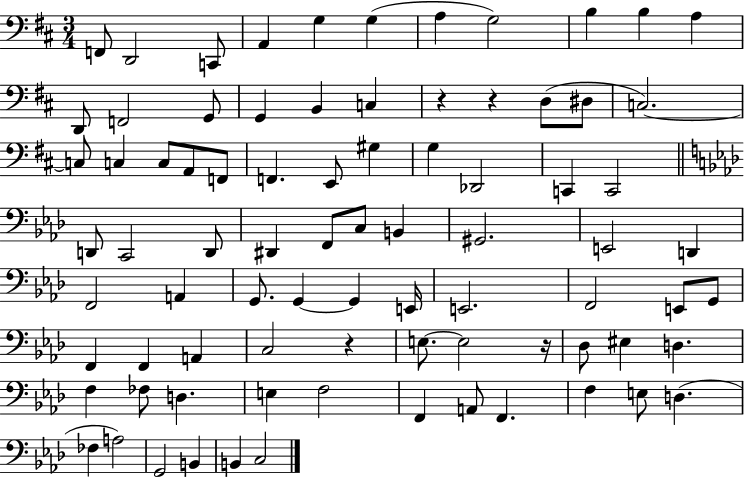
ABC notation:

X:1
T:
M:3/4
L:1/8
K:D clef=bass
=F,, D,,4 =C,, | A,,2 G,2 (G,2 | A,2 G,4) | B,2 B,2 A,2 |
D,, =F,,4 G,, | G,,2 B,,2 =C,2 | z2 z2 (D, ^D, | =C,6-) |
=C, =C,2 =C, A,, =F,, | =F,,3 E,, ^G,2 | G,2 _D,,4 | =C,,2 =C,,4 ||
K:Fm clef=bass
=D,, C,,4 =D,, | ^D,,2 F,, C, =B,,2 | ^G,,6 | =E,,4 =D,,2 |
F,,4 =A,,2 | G,,3/2 G,,2- G,,2 =E,,/2 | =E,,6 | F,,4 =E,, G,, |
F,,2 F,,2 =A,,2 | C,4 z2 | =E,3/2- =E,4 z/2 | D, ^E,2 =D,3 |
F,2 _F, =D,3 | =E,2 F,4 | F,,2 =A,, F,,3 | F,2 =E, (=D,3 |
_F,2 =A,4) | G,,4 =B,,2 | =B,,2 C,4 |]